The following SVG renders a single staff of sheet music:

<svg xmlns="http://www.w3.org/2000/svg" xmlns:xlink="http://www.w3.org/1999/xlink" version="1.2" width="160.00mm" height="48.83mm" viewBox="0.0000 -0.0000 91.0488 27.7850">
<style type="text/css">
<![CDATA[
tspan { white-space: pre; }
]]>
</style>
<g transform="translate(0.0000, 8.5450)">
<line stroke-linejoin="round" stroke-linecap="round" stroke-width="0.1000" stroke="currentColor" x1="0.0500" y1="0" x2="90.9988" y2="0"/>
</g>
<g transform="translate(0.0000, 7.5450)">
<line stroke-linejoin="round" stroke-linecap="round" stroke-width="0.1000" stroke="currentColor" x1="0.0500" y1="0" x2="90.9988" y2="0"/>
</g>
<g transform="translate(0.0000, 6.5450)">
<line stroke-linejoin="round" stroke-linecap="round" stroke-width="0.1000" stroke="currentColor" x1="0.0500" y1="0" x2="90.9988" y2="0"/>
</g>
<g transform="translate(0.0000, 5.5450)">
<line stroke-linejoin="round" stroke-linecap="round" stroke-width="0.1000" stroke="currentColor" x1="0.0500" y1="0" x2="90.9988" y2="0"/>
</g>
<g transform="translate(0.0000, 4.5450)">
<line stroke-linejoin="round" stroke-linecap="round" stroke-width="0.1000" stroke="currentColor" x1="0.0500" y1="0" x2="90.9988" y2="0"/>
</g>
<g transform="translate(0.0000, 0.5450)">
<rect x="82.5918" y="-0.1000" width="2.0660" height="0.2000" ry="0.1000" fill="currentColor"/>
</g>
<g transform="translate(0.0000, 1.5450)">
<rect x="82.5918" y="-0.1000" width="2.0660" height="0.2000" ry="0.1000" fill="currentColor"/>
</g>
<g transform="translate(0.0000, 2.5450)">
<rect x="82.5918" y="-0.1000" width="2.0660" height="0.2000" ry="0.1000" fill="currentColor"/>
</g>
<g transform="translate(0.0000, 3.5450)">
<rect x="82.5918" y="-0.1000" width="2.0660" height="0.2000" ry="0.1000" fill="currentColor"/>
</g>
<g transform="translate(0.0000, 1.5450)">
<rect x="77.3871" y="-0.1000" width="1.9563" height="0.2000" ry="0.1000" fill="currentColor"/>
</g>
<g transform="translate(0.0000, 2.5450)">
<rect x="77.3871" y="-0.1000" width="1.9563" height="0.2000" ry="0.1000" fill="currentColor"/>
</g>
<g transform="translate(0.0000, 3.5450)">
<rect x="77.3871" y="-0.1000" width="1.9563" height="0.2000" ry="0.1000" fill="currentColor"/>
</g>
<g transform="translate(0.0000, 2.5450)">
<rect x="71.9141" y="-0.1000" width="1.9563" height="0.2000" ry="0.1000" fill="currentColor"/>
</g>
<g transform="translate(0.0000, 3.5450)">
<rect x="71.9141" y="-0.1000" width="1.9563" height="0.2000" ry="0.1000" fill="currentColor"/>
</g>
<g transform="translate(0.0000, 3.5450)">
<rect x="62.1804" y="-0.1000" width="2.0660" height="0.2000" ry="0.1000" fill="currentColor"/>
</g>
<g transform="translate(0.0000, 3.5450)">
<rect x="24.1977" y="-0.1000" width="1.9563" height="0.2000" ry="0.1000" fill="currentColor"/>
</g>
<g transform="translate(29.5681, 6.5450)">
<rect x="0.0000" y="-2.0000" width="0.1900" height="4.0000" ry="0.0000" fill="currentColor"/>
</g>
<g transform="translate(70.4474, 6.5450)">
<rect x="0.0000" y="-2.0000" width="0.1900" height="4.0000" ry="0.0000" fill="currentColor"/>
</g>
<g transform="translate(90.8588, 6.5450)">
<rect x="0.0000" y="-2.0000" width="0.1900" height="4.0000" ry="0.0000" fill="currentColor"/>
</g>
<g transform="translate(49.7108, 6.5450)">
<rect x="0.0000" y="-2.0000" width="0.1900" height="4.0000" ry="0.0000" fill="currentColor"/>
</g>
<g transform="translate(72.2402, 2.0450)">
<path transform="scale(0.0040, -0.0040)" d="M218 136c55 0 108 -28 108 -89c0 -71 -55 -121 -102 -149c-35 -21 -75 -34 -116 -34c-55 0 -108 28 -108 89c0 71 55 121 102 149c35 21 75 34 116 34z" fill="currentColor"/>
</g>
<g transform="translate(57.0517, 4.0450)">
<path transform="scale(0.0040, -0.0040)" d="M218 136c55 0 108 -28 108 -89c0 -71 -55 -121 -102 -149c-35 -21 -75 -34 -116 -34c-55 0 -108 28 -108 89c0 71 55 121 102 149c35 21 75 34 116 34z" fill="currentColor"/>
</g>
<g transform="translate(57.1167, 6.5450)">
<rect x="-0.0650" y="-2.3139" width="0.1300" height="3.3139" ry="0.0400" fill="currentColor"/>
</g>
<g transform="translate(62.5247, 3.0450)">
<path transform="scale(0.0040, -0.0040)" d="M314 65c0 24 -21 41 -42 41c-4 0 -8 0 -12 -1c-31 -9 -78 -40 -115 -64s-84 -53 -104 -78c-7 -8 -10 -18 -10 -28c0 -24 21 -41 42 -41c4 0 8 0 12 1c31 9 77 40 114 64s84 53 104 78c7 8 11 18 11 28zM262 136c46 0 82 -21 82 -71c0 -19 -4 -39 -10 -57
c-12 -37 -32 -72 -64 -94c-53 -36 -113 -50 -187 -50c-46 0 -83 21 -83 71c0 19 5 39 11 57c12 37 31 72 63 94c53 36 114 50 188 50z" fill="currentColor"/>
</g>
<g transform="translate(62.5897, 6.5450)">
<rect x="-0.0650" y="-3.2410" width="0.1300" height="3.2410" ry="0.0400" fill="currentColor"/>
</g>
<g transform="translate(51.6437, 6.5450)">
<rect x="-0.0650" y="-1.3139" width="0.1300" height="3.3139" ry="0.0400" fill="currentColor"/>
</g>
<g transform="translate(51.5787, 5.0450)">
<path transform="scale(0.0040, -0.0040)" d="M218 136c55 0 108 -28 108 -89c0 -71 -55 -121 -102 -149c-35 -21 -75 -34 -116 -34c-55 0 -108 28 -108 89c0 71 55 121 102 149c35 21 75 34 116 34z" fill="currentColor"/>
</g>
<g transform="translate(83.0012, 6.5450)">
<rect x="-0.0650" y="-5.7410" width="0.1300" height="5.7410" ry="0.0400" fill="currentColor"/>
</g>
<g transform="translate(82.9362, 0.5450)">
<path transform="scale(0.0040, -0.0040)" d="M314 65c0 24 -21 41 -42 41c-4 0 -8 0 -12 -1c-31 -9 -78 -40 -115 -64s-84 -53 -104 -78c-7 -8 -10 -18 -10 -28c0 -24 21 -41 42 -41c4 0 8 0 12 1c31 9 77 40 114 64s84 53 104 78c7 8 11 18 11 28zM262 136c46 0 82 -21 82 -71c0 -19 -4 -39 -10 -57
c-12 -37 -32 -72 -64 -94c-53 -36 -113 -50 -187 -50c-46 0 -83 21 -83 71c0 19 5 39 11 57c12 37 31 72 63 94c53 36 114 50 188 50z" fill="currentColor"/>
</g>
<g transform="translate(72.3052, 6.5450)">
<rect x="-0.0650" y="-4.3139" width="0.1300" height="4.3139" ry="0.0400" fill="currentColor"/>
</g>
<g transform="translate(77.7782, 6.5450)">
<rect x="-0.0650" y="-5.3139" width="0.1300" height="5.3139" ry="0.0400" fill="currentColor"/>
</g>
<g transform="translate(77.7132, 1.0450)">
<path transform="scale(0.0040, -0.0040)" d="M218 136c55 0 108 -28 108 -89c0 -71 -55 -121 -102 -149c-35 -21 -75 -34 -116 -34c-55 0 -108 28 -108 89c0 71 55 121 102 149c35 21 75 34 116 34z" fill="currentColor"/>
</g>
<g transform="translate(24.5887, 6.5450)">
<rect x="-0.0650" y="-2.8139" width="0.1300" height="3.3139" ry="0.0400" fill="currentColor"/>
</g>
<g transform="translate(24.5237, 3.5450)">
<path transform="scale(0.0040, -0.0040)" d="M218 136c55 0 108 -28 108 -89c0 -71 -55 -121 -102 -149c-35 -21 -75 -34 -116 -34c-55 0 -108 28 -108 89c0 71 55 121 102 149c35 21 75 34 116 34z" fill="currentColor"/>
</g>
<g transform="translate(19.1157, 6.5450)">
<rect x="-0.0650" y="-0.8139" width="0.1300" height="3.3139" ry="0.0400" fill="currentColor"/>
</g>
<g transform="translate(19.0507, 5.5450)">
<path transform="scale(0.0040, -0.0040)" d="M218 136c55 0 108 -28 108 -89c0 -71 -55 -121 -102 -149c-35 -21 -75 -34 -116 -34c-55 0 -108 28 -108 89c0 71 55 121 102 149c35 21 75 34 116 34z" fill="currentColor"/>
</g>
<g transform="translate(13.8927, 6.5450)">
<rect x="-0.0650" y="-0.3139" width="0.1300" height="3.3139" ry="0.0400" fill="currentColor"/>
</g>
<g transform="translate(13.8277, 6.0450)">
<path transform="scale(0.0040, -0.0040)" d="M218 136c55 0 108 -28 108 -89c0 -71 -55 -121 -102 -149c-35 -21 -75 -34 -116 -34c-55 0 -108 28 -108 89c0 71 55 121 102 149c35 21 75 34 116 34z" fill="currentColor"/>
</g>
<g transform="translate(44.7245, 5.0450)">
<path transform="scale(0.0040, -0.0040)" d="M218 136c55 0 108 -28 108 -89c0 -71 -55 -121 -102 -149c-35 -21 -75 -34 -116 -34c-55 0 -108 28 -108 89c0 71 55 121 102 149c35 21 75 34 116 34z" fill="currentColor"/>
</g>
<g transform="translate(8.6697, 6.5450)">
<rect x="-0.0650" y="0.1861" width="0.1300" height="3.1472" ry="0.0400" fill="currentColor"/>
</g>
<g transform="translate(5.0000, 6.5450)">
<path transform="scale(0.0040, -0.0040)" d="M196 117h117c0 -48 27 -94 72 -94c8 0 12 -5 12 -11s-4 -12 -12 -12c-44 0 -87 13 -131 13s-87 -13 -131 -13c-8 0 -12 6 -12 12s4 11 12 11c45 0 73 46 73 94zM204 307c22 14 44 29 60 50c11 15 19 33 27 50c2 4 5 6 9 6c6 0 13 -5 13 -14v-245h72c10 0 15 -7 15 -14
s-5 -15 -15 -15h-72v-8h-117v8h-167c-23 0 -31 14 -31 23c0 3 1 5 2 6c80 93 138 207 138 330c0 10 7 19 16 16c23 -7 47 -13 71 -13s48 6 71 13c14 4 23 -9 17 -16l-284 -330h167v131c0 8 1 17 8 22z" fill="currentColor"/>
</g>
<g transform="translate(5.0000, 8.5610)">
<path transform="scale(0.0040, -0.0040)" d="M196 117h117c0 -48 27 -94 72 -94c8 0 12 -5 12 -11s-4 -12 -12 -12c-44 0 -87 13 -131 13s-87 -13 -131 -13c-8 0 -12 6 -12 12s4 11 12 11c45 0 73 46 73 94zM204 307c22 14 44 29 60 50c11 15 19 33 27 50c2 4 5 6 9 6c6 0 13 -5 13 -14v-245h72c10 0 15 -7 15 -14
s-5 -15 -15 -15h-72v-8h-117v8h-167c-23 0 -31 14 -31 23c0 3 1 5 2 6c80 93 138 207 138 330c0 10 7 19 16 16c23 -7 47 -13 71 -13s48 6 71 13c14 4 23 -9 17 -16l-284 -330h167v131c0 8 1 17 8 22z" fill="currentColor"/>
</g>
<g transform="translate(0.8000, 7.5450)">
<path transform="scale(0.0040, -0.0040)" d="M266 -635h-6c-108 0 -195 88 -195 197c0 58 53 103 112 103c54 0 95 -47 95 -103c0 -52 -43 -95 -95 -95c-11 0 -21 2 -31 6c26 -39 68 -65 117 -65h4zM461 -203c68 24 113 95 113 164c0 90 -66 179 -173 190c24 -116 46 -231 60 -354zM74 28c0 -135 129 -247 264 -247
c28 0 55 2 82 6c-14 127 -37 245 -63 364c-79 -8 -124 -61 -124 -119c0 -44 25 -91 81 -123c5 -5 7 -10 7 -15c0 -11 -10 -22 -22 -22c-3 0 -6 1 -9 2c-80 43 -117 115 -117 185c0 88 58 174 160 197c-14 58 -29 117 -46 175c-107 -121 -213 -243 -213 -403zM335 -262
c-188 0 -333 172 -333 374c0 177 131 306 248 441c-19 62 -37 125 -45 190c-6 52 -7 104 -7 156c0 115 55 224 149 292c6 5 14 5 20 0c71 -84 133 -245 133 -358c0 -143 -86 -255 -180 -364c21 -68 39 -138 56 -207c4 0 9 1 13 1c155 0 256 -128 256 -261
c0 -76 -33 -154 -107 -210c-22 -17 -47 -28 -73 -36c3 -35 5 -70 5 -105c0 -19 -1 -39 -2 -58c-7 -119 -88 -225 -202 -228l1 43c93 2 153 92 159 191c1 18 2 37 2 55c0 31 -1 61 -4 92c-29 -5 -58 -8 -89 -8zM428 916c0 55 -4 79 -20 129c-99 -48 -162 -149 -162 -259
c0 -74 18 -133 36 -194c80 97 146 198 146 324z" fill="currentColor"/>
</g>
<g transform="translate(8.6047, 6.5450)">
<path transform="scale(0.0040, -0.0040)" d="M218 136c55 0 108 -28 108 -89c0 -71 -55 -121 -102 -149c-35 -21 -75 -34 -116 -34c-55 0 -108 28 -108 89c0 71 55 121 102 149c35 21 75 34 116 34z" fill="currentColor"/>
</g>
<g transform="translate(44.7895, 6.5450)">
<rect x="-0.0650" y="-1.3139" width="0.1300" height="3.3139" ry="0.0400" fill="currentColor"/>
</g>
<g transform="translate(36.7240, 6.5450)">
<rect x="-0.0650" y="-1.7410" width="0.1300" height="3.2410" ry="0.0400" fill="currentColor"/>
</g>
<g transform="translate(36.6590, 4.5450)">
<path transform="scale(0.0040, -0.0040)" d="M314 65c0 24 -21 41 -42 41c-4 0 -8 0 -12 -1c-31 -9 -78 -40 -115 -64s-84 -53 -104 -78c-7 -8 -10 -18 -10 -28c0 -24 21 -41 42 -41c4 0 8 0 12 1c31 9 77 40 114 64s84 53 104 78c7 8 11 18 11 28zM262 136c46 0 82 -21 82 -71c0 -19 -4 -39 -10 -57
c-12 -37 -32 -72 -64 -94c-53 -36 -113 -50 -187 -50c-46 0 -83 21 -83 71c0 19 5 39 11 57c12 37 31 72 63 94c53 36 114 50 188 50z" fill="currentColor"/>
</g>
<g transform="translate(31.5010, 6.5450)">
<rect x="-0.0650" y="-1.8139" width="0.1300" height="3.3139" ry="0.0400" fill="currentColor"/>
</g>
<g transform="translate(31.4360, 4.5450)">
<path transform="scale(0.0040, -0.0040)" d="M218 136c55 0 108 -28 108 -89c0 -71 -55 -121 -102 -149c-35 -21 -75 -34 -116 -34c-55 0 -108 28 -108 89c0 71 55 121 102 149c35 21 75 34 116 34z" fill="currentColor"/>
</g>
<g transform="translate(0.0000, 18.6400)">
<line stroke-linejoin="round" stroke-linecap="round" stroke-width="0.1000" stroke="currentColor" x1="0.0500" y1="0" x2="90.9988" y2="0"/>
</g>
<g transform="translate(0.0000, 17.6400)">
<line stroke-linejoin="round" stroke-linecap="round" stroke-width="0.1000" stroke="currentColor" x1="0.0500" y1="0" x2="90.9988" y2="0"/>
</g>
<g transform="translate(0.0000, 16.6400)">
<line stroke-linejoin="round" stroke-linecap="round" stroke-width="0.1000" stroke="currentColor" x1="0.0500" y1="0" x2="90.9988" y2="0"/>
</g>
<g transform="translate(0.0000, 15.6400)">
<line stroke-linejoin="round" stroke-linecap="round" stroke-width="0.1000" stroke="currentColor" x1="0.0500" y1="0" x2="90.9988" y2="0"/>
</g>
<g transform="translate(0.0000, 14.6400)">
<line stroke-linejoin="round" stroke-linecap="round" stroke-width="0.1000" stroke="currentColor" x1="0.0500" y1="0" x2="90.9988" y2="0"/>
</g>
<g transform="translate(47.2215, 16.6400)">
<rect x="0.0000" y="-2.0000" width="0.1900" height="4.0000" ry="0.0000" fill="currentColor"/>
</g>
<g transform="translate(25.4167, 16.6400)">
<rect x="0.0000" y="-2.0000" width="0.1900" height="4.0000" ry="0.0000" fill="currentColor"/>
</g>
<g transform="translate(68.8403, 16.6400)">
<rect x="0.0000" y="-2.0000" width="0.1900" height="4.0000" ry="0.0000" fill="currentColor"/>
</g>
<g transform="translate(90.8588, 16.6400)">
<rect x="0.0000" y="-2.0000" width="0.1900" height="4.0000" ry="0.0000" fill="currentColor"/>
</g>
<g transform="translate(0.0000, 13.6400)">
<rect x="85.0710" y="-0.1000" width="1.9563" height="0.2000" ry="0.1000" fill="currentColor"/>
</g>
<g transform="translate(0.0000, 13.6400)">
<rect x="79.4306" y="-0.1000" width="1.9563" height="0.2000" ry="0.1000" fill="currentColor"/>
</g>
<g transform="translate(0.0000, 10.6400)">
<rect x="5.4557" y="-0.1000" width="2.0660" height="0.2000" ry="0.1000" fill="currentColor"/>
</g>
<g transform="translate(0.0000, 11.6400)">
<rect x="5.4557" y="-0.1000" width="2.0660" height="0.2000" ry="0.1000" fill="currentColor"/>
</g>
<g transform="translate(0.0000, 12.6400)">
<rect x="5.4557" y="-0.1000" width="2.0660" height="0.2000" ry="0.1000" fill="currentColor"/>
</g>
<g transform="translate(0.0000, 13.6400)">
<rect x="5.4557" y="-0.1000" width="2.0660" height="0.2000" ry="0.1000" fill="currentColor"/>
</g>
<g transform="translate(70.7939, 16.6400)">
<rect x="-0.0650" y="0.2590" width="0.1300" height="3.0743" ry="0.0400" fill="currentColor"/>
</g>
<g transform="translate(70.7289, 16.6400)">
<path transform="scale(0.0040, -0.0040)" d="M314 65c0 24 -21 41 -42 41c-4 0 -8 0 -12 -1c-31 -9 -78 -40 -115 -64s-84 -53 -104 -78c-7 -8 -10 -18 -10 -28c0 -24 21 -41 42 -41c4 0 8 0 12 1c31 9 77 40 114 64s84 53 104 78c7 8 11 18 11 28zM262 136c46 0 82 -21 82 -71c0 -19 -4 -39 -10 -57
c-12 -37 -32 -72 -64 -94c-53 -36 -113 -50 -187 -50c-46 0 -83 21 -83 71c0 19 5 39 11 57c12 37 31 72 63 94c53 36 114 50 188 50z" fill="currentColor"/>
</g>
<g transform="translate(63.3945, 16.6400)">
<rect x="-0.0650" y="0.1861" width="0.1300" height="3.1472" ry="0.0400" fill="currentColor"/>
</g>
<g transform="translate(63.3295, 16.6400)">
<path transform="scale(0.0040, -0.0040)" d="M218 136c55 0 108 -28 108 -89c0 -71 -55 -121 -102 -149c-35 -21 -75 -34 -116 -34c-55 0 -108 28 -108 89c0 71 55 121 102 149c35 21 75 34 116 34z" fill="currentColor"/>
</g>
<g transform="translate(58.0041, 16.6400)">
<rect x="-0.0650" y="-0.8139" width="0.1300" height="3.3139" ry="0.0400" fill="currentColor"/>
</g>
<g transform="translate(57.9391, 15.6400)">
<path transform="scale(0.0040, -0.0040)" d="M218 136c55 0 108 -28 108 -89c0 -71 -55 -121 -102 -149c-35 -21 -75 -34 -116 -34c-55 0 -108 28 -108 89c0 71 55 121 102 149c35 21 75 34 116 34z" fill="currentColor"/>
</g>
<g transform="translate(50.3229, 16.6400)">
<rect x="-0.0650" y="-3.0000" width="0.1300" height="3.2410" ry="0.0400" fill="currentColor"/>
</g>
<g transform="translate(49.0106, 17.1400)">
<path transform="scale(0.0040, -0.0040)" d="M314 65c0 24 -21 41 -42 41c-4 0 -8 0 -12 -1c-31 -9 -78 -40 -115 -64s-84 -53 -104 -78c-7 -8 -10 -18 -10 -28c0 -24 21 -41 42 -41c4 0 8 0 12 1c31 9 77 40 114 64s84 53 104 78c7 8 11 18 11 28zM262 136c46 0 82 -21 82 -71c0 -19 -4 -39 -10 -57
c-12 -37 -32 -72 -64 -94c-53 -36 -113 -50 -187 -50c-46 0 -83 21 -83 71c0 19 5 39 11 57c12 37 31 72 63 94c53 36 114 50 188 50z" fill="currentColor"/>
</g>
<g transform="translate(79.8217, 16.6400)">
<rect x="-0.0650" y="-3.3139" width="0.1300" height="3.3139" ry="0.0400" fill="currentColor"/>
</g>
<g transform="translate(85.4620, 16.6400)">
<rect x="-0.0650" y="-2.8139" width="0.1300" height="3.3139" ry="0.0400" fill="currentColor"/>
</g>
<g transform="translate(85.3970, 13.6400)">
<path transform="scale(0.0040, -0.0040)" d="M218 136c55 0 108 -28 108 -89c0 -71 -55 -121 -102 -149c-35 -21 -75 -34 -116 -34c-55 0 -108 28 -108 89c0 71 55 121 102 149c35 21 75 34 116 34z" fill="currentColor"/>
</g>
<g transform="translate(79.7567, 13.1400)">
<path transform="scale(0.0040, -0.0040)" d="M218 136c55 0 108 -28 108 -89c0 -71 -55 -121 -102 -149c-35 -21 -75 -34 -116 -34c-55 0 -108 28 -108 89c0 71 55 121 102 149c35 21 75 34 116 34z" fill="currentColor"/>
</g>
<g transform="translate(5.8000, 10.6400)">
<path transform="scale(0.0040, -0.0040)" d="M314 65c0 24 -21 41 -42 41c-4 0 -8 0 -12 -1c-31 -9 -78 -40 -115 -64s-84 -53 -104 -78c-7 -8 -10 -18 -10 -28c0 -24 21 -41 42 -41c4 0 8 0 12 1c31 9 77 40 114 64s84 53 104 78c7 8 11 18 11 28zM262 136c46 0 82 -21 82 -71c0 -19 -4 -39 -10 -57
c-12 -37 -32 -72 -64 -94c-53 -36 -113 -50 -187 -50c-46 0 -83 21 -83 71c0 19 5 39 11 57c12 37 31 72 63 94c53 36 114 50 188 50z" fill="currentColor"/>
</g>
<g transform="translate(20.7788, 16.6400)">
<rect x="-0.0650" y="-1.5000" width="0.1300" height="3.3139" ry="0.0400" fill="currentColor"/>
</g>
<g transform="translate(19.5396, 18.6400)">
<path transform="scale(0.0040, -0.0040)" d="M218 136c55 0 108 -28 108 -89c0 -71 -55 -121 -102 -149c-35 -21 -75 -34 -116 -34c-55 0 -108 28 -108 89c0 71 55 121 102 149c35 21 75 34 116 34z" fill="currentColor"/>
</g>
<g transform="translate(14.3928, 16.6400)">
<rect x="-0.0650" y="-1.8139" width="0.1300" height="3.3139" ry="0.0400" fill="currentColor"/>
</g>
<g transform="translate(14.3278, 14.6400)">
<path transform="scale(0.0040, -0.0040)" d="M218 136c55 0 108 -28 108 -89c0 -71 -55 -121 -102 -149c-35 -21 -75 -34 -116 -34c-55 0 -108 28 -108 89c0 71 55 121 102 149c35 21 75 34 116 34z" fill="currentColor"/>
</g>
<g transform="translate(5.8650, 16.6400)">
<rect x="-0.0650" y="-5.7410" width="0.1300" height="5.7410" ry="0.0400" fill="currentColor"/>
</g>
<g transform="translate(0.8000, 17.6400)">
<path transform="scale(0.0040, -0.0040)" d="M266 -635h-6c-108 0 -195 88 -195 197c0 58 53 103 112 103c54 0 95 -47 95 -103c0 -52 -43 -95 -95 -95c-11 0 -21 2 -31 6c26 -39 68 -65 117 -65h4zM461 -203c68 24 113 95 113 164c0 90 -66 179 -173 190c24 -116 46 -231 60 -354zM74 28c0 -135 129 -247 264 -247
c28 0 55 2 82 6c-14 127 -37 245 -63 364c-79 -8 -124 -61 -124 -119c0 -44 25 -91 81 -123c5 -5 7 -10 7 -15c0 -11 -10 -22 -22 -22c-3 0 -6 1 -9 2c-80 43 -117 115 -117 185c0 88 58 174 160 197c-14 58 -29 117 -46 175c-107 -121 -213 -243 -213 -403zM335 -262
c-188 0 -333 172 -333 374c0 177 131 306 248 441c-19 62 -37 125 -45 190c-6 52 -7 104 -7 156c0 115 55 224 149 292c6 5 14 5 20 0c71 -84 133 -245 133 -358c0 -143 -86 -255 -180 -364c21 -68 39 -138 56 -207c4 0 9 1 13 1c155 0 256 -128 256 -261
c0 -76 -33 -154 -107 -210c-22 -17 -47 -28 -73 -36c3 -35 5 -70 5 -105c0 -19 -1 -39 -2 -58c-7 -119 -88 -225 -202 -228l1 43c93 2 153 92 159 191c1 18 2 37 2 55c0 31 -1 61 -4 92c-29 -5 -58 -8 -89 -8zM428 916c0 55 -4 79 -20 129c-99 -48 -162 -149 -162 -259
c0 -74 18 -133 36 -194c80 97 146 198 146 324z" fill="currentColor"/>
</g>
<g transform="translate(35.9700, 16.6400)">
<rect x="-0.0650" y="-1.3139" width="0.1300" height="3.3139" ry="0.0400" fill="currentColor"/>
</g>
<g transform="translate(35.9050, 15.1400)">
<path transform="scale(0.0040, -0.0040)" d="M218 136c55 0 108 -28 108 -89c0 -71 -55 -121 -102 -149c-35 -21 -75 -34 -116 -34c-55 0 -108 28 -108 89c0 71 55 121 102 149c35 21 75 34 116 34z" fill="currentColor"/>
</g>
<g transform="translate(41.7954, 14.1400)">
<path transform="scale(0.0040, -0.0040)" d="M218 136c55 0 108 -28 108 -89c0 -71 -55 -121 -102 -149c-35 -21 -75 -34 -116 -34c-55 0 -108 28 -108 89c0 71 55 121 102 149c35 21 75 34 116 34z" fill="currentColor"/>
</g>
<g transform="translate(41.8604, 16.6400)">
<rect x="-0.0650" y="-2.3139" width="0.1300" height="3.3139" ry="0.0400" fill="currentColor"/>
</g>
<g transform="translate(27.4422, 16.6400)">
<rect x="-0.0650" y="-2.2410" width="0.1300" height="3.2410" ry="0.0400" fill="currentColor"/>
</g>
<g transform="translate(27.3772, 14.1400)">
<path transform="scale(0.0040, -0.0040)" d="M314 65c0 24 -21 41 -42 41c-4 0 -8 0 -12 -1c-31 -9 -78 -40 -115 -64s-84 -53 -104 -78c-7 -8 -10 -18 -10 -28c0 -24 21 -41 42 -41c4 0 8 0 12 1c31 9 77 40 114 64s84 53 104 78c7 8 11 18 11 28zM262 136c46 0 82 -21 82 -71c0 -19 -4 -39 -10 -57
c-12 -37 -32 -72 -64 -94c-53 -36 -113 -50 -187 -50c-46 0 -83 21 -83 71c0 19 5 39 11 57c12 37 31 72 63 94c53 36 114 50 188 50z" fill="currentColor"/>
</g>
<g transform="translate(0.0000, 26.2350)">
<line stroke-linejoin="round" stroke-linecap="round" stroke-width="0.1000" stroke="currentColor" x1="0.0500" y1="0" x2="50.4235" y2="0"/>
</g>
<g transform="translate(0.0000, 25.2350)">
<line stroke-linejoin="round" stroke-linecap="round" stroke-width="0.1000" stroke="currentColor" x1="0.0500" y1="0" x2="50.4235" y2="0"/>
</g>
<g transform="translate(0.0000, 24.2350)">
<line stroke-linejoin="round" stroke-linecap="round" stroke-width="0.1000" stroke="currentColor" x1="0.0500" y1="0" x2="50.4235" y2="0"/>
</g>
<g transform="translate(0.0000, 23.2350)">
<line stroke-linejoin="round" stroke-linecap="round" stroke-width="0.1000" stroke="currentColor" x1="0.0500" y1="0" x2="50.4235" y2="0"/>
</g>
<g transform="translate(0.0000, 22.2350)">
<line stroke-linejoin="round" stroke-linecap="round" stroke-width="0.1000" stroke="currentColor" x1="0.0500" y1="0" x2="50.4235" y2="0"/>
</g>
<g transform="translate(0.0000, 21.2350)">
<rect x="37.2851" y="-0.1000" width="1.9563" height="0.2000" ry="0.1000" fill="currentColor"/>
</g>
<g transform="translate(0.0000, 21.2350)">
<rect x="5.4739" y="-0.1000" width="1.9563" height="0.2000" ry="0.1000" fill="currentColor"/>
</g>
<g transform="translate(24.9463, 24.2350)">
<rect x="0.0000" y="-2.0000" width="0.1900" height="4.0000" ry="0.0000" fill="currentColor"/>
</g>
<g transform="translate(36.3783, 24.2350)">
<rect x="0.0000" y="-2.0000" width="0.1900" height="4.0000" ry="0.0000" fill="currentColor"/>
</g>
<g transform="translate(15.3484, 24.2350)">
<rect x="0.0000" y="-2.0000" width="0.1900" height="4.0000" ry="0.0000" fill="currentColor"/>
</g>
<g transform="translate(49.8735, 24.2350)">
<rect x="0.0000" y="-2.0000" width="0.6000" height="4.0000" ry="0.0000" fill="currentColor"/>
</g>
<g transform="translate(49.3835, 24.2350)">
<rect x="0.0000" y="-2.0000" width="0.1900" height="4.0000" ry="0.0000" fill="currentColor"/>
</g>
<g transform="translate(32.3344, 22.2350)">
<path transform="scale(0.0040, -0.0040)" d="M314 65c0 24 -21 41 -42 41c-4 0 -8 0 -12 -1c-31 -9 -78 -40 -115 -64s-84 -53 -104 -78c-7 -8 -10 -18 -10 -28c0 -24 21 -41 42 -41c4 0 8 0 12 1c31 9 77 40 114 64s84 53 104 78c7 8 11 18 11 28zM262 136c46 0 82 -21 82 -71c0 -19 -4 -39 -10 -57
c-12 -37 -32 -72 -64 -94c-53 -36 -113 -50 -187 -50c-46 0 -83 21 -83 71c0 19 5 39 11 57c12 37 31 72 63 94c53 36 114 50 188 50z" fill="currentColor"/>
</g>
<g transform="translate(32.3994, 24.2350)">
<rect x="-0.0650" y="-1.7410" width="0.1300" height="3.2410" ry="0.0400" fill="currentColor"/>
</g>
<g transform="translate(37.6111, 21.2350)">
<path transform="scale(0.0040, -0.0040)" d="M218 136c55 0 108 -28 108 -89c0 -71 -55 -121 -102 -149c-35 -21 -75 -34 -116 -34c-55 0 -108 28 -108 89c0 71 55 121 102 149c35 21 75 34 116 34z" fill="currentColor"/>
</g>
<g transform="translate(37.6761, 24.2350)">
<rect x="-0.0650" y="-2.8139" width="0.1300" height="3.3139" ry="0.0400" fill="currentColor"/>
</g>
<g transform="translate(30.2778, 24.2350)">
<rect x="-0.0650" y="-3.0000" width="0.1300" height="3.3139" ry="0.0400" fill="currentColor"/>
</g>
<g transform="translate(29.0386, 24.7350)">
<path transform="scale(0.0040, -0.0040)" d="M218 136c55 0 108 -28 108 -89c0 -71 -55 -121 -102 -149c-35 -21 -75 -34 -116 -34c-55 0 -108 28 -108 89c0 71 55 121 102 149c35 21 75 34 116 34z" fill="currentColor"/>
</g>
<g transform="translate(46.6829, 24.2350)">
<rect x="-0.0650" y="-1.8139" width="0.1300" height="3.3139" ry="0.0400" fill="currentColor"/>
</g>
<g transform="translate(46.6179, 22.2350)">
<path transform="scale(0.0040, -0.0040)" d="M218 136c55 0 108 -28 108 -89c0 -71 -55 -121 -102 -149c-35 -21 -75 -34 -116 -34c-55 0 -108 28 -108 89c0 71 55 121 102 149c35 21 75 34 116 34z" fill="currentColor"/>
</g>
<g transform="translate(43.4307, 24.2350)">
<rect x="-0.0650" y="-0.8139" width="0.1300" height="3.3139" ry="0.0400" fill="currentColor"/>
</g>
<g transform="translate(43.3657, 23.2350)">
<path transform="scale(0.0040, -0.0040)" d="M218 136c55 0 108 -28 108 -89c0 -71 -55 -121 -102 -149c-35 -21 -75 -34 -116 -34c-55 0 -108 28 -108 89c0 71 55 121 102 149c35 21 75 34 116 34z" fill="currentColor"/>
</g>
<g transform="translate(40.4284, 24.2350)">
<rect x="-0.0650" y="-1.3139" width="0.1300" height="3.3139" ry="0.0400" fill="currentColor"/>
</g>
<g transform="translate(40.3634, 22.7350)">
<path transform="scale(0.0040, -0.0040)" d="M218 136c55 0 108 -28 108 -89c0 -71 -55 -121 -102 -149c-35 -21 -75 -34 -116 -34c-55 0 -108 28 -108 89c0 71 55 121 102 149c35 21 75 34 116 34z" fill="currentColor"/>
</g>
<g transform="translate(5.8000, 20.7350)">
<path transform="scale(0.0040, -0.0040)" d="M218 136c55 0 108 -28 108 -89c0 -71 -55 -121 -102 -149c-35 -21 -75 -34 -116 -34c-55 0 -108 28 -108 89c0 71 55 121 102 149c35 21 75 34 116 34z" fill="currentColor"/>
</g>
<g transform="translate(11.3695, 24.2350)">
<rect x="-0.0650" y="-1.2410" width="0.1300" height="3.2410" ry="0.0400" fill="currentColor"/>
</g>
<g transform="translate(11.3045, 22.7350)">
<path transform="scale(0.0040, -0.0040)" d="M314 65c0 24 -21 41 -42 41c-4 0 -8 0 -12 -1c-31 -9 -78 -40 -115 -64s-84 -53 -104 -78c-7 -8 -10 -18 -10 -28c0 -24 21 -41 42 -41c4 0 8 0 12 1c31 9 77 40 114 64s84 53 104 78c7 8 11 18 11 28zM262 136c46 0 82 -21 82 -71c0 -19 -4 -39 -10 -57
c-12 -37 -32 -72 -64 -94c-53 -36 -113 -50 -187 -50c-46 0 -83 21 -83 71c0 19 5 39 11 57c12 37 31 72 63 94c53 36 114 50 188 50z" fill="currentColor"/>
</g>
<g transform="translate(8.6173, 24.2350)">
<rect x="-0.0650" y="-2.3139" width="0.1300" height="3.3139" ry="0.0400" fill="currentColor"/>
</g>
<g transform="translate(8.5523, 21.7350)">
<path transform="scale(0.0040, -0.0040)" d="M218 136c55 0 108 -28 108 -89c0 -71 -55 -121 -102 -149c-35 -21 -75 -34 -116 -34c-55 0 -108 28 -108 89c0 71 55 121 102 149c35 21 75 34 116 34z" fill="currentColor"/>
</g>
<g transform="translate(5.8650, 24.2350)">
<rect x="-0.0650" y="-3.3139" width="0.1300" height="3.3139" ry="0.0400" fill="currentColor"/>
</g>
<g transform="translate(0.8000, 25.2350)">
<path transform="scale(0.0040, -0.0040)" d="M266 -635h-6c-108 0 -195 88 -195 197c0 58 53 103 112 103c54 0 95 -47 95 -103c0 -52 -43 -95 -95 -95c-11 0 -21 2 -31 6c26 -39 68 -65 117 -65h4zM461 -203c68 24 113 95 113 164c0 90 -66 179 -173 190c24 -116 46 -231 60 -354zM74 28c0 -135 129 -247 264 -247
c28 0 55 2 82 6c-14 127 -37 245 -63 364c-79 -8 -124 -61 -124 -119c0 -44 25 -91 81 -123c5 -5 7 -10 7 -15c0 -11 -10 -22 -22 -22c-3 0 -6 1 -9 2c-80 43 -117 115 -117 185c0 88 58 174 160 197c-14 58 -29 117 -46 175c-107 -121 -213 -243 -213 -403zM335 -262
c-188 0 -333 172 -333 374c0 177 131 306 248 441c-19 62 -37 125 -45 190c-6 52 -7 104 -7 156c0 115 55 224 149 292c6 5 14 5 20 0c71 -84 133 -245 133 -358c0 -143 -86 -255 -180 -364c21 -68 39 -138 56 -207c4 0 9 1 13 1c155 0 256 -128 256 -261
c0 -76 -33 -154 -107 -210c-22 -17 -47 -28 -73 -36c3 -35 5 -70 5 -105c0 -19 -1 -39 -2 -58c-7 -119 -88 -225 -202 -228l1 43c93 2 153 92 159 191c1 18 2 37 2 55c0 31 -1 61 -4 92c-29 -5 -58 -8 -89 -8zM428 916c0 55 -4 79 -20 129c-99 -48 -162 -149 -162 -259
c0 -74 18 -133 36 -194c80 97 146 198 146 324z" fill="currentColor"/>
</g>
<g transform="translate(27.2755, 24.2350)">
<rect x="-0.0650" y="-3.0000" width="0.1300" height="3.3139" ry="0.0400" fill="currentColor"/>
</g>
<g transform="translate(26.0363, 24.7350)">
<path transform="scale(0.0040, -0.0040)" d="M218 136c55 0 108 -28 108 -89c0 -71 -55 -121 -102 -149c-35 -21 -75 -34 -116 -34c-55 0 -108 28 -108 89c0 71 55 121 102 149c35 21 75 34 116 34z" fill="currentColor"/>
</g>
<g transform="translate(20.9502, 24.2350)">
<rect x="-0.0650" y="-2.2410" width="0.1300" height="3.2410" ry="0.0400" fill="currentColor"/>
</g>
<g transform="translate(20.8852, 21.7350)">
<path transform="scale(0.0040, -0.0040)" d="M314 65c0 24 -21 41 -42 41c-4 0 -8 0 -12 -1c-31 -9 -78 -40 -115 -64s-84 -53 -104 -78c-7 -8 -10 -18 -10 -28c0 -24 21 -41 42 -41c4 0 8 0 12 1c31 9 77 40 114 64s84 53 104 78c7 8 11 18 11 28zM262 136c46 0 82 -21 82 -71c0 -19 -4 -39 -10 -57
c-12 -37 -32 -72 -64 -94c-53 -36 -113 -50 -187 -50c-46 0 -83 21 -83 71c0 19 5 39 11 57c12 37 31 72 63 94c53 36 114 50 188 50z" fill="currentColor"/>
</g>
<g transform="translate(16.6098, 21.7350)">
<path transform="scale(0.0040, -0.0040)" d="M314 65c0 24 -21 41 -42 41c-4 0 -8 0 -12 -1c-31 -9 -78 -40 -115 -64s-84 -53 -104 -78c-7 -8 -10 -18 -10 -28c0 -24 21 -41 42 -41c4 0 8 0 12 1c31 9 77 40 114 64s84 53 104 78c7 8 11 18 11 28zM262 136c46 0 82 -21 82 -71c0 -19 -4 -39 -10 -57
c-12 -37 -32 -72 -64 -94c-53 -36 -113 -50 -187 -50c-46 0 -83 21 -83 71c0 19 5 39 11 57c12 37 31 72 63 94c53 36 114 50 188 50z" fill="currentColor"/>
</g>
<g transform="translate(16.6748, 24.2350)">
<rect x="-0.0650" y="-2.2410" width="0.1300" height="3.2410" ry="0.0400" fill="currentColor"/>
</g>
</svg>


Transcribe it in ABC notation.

X:1
T:
M:4/4
L:1/8
K:C
B2 c2 d2 a2 | f2 f4 e2 | e2 g2 b4 | d'2 f'2 g'4 |
g'4 f2 E2 | g4 e2 g2 | A4 d2 B2 | B4 b2 a2 |
b2 g2 e4 | g4 g4 | A2 A2 f4 | a2 e2 d2 f2 |]